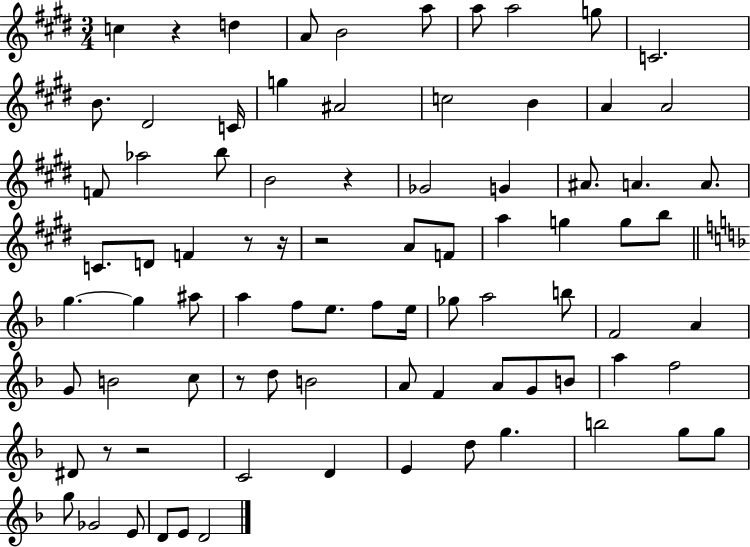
C5/q R/q D5/q A4/e B4/h A5/e A5/e A5/h G5/e C4/h. B4/e. D#4/h C4/s G5/q A#4/h C5/h B4/q A4/q A4/h F4/e Ab5/h B5/e B4/h R/q Gb4/h G4/q A#4/e. A4/q. A4/e. C4/e. D4/e F4/q R/e R/s R/h A4/e F4/e A5/q G5/q G5/e B5/e G5/q. G5/q A#5/e A5/q F5/e E5/e. F5/e E5/s Gb5/e A5/h B5/e F4/h A4/q G4/e B4/h C5/e R/e D5/e B4/h A4/e F4/q A4/e G4/e B4/e A5/q F5/h D#4/e R/e R/h C4/h D4/q E4/q D5/e G5/q. B5/h G5/e G5/e G5/e Gb4/h E4/e D4/e E4/e D4/h